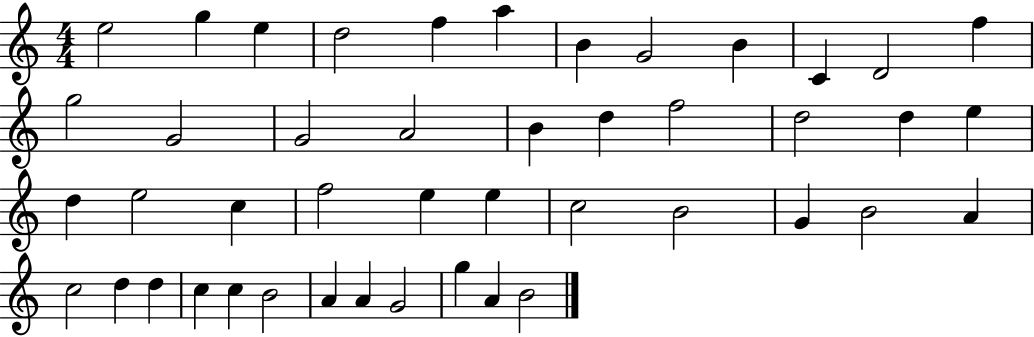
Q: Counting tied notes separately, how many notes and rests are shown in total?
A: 45